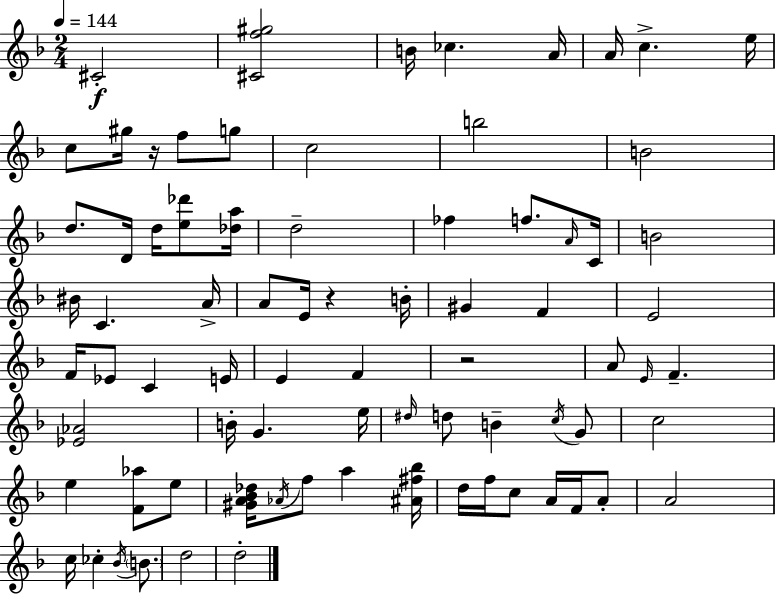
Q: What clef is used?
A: treble